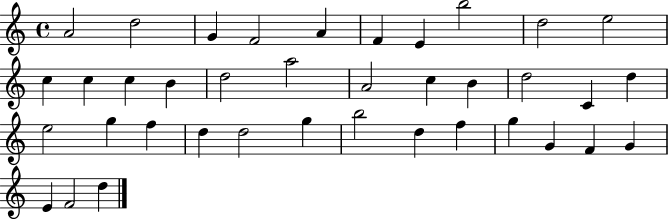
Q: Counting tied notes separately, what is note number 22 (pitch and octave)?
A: D5